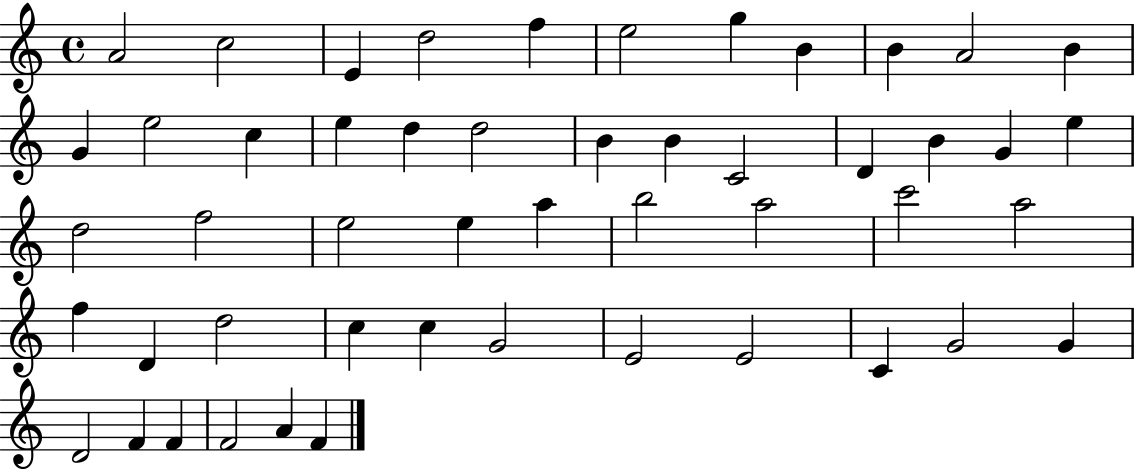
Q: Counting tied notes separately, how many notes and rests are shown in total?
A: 50